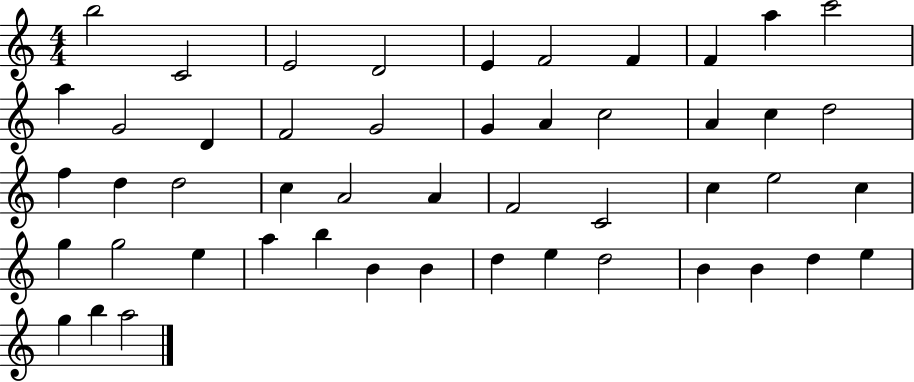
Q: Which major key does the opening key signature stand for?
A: C major